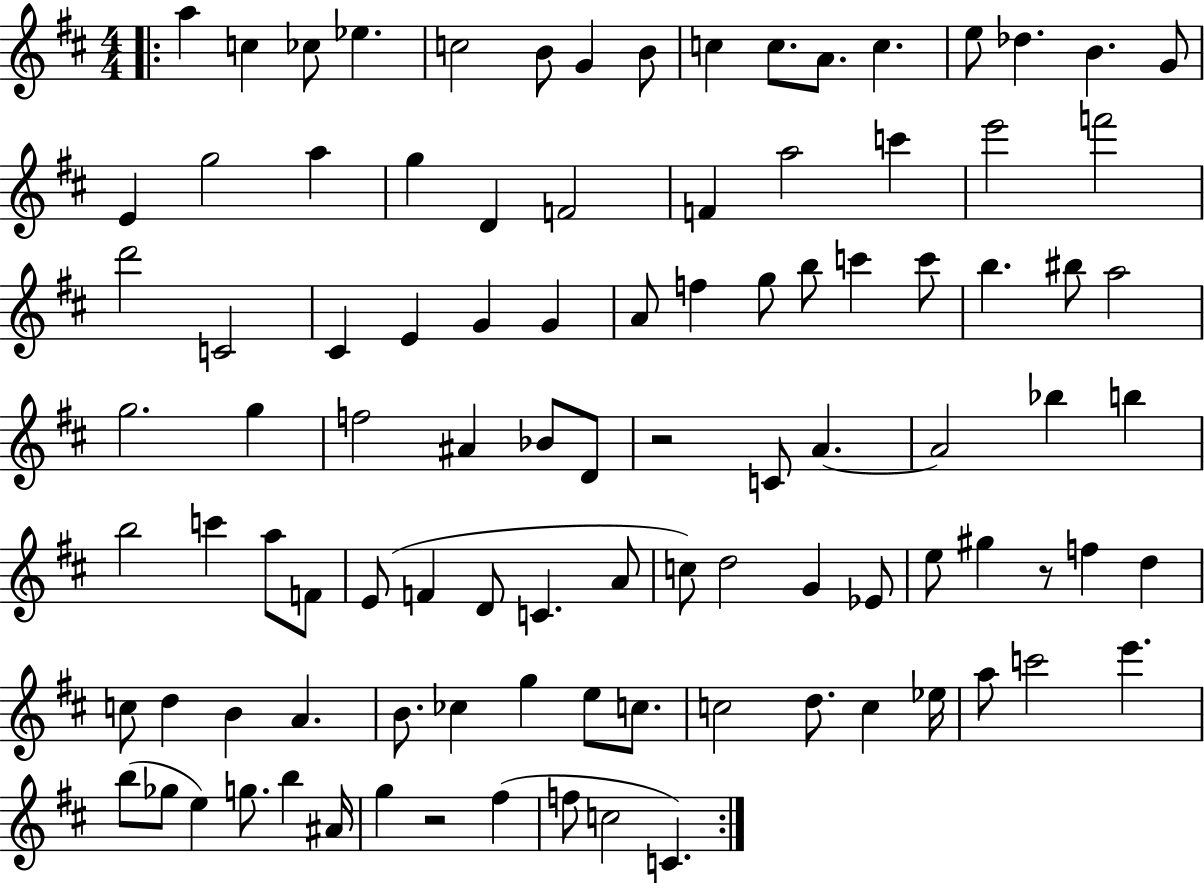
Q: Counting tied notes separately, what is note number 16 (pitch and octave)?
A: G4